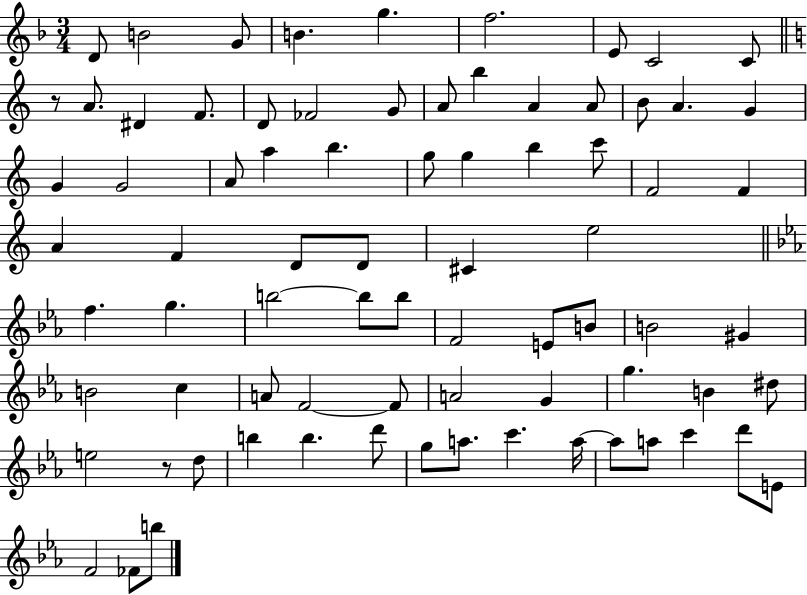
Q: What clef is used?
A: treble